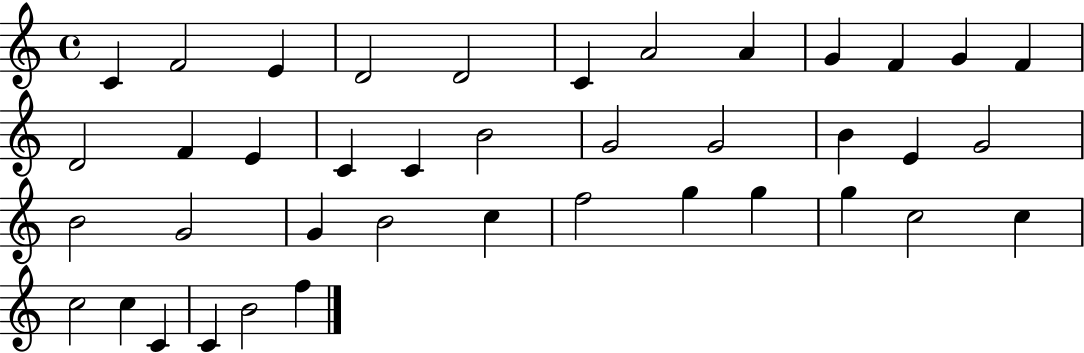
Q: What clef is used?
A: treble